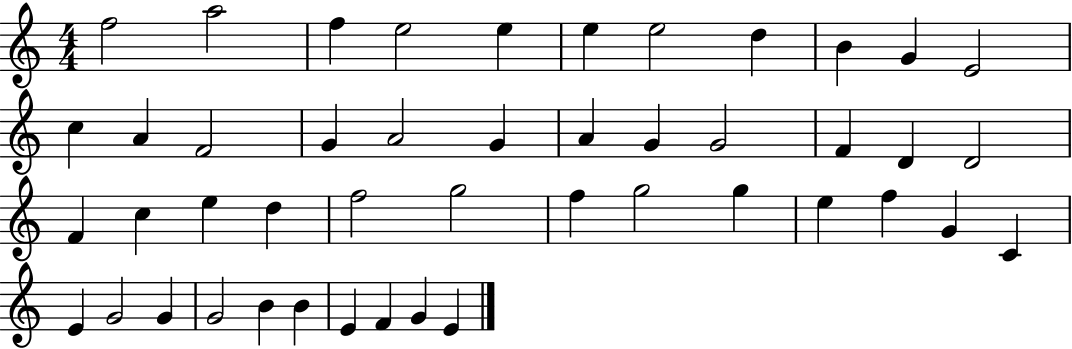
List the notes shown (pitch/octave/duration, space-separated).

F5/h A5/h F5/q E5/h E5/q E5/q E5/h D5/q B4/q G4/q E4/h C5/q A4/q F4/h G4/q A4/h G4/q A4/q G4/q G4/h F4/q D4/q D4/h F4/q C5/q E5/q D5/q F5/h G5/h F5/q G5/h G5/q E5/q F5/q G4/q C4/q E4/q G4/h G4/q G4/h B4/q B4/q E4/q F4/q G4/q E4/q